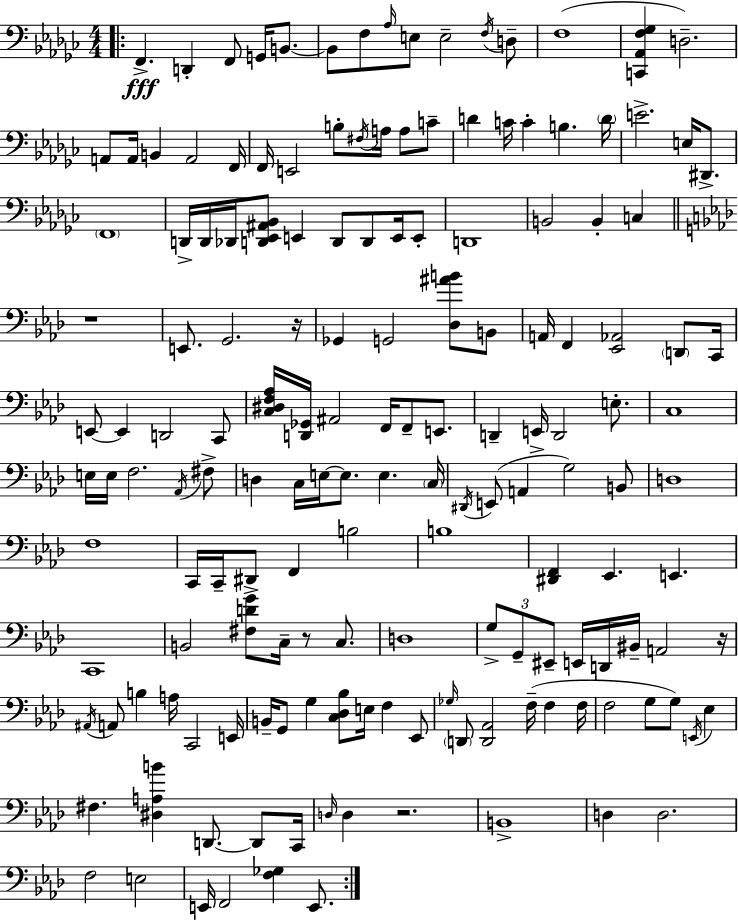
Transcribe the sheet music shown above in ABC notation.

X:1
T:
M:4/4
L:1/8
K:Ebm clef=bass
|: !fff!!accent!F,,3 .=D,,2 F,, =G,,/2 =B,,3/2- | =B,, F, {A,/2} =E, !tenuto!=E,4 {/F,/2} !tenuto!=D, | (F,8 | [=C,,A,,F,G,]2 !tenuto!=D,6) |
=A,, =A,,/2 =B,,2 =A,,4 F,,/2 | F,,/2 =E,,4 .=B, {/^F,/2} =A,/2 =A, !tenuto!=C | =D2 =C/2 .=C2 =B,3 =D/2 | !accent!=E6 =E,/2 !accent!^D,,3/2 |
F,,8 | !accent!=D,,/2 =D,,/2 _D,,/2 [=D,,E,,^A,,B,,] =E,,2 =D,, =D,, =E,,/2 .=E,, | =D,,8 | =B,,4 .=B,,2 =C,2 ||
K:Ab clef=bass
z8 | =E,,3/2 G,,6 z/2 | _G,,2 =G,,4 [D,^A=B] =B,, | =A,,/2 F,,2 [E,,_A,,]4 =D,, C,,/2 |
=E,,- =E,,2 =D,,4 C,, | [C,^D,F,A,]/2 [=D,,_G,,]/2 ^A,,4 F,,/2 !tenuto!F,, =E,,3/2 | !tenuto!=D,,2 !accent!=E,,/2 =D,,4 .=E,3/2 | C,8 |
=E,/2 =E,/2 F,6 {/A,,/2} !accent!^F, | =D,2 C,/2 =E,/2- =E,3/2 =E,3 C,/2 | {/^D,,/2} (=E,, =A,,2 G,4) =B,, | =D,8 |
F,8 | C,,/2 !tenuto!C,,/2 !accent!^D,, F,,2 =B,4 | =B,8 | [^D,,F,,]2 E,,3 =E,,3 |
C,,8 | =B,,4 [^F,=DG] !tenuto!C,/2 z C,3/2 | =D,8 | (3!accent!G, !tenuto!G,, !tenuto!^E,, =E,,/2 =D,,/2 !tenuto!^B,,/2 =A,,4 z/2 |
{/^A,,/2} =A,, =B,2 =A,/2 C,,4 =E,,/2 | !tenuto!=B,,/2 G,, G,2 [C,D,_B,] =E,/2 F,2 _E,, | {_G,/2} =D,, [=D,,A,,]4 (!tenuto!F,/2 F,2 F,/2 | F,4 G, G,) {/=E,,/2} _E,2 |
^F,3 [^D,=A,=B]2 =D,,3/2- =D,, C,,/2 | {=D,/2} =D,2 z6 | !accent!=B,,8 | =D,2 =D,6 |
F,4 =E,4 | =E,,/2 F,,4 [F,_G,]2 =E,,3/2 :|